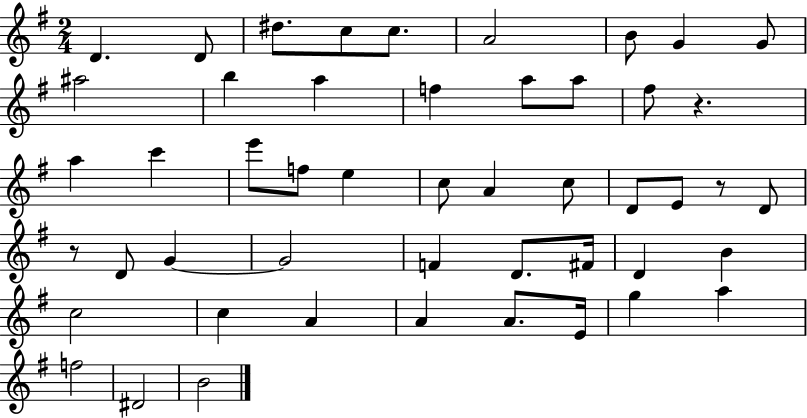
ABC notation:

X:1
T:
M:2/4
L:1/8
K:G
D3 D | ^d3/2 c c3/2 | A4 | B G2 G |
^a4 | b2 a2 | =f2 a a | f z3 |
a2 c'2 | e' =f e2 | c A2 c | D E z D |
z D G2- | G4 | =F2 D3/2 ^F/2 | D2 B2 |
c4 | c2 A2 | A2 A3/2 E/2 | g2 a2 |
=f4 | ^D4 | B4 |]